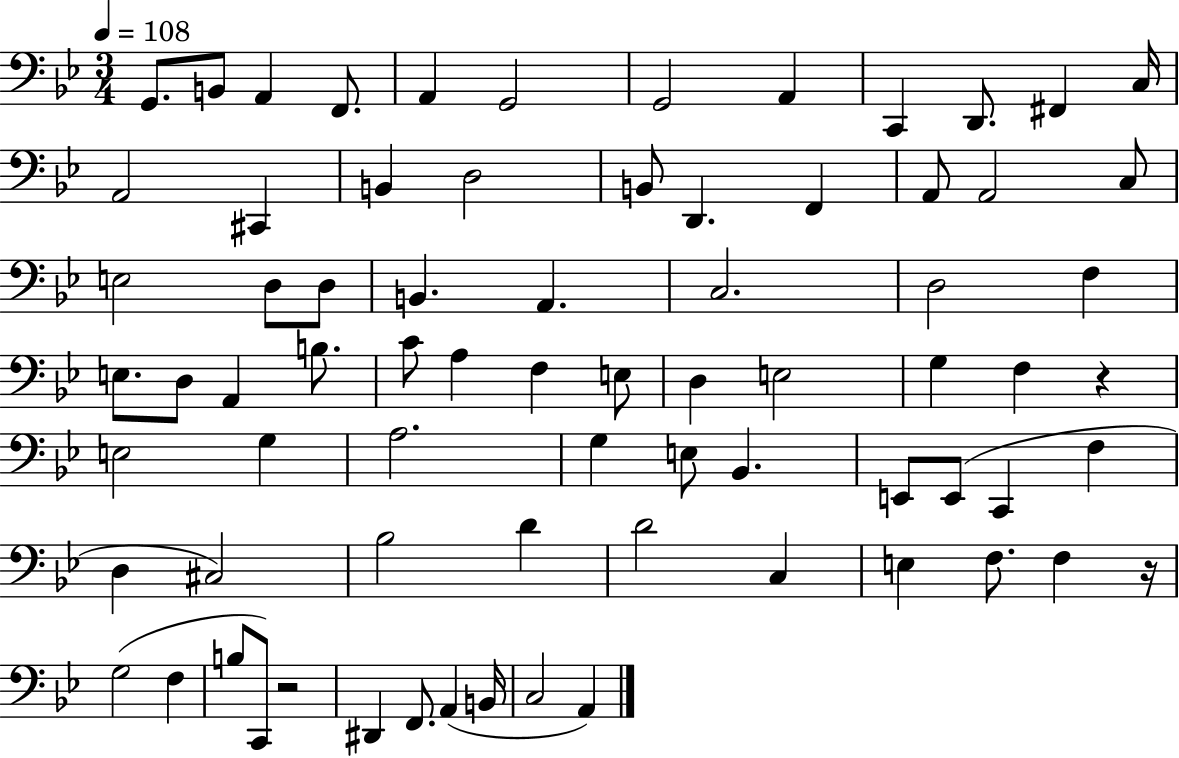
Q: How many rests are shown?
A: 3